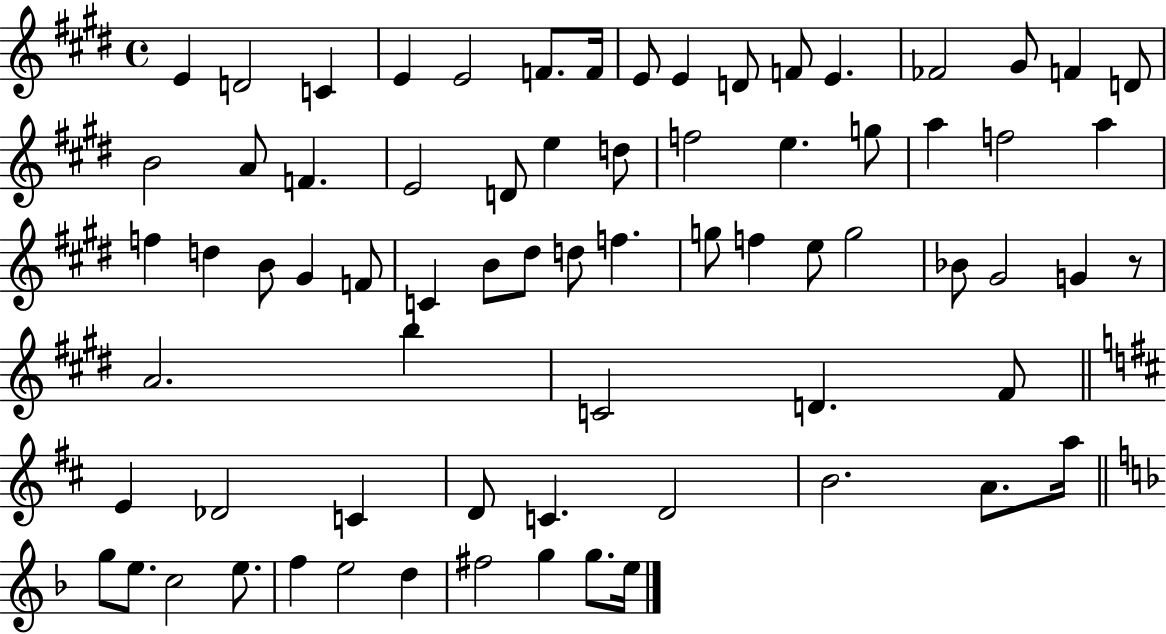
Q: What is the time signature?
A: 4/4